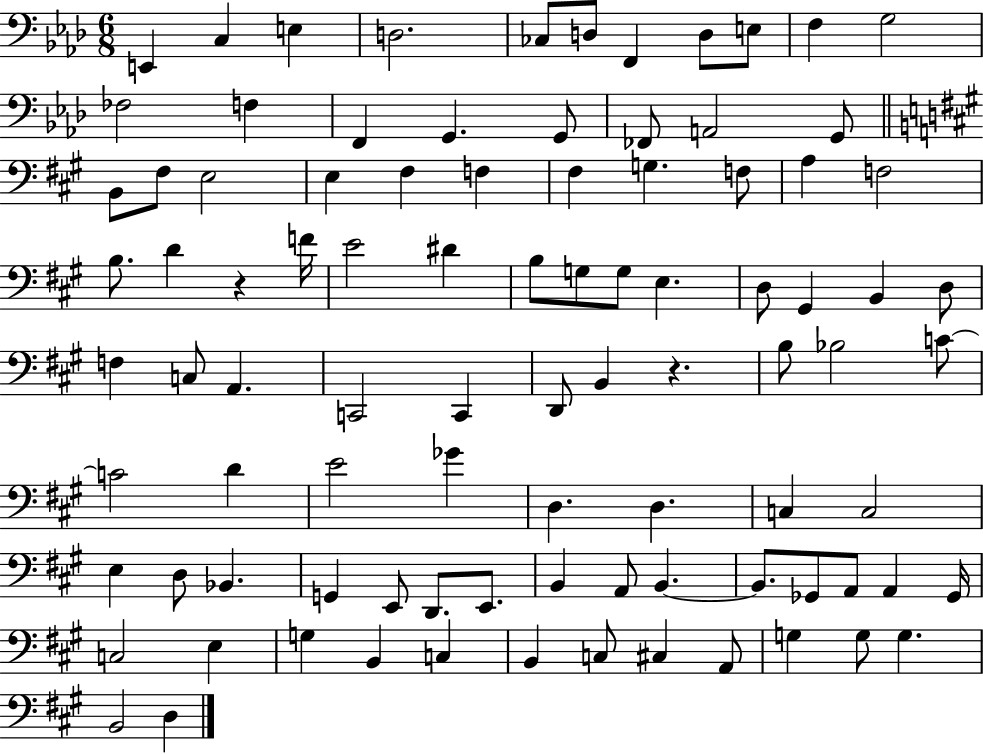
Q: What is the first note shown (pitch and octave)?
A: E2